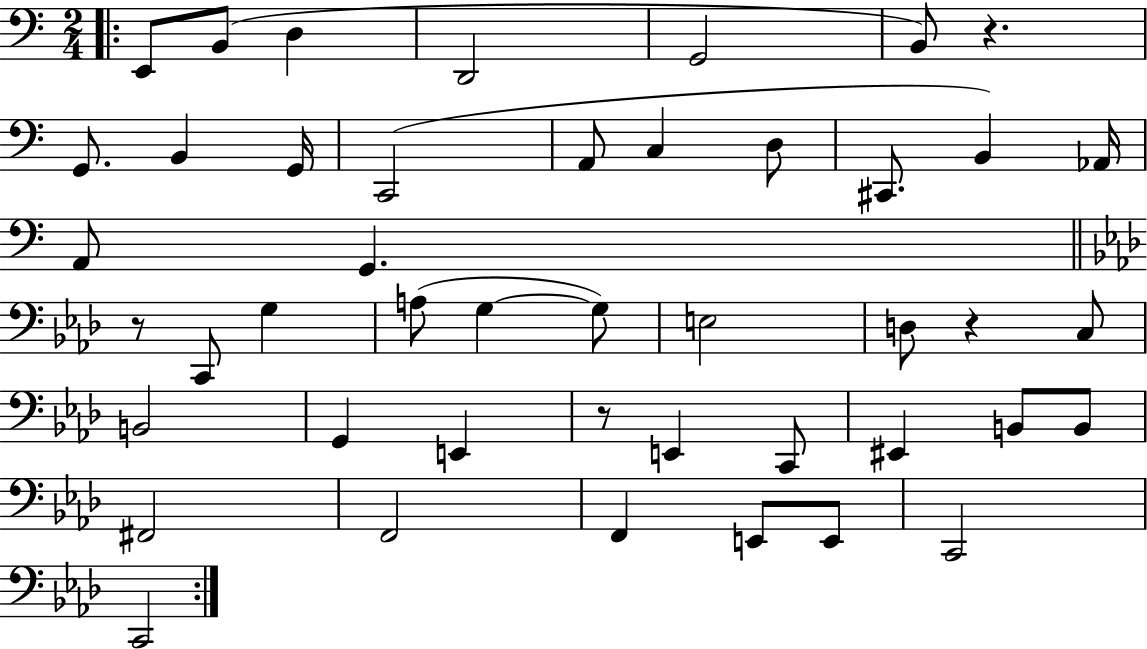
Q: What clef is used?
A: bass